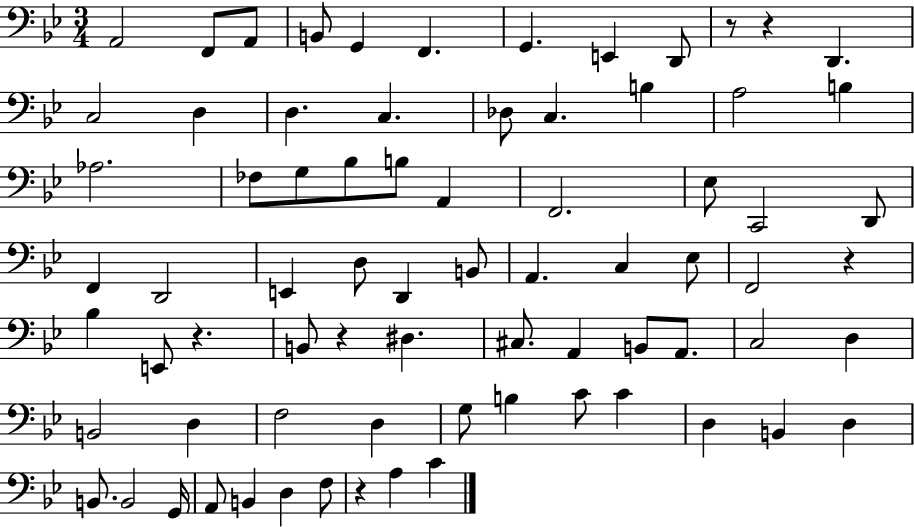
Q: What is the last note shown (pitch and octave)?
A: C4